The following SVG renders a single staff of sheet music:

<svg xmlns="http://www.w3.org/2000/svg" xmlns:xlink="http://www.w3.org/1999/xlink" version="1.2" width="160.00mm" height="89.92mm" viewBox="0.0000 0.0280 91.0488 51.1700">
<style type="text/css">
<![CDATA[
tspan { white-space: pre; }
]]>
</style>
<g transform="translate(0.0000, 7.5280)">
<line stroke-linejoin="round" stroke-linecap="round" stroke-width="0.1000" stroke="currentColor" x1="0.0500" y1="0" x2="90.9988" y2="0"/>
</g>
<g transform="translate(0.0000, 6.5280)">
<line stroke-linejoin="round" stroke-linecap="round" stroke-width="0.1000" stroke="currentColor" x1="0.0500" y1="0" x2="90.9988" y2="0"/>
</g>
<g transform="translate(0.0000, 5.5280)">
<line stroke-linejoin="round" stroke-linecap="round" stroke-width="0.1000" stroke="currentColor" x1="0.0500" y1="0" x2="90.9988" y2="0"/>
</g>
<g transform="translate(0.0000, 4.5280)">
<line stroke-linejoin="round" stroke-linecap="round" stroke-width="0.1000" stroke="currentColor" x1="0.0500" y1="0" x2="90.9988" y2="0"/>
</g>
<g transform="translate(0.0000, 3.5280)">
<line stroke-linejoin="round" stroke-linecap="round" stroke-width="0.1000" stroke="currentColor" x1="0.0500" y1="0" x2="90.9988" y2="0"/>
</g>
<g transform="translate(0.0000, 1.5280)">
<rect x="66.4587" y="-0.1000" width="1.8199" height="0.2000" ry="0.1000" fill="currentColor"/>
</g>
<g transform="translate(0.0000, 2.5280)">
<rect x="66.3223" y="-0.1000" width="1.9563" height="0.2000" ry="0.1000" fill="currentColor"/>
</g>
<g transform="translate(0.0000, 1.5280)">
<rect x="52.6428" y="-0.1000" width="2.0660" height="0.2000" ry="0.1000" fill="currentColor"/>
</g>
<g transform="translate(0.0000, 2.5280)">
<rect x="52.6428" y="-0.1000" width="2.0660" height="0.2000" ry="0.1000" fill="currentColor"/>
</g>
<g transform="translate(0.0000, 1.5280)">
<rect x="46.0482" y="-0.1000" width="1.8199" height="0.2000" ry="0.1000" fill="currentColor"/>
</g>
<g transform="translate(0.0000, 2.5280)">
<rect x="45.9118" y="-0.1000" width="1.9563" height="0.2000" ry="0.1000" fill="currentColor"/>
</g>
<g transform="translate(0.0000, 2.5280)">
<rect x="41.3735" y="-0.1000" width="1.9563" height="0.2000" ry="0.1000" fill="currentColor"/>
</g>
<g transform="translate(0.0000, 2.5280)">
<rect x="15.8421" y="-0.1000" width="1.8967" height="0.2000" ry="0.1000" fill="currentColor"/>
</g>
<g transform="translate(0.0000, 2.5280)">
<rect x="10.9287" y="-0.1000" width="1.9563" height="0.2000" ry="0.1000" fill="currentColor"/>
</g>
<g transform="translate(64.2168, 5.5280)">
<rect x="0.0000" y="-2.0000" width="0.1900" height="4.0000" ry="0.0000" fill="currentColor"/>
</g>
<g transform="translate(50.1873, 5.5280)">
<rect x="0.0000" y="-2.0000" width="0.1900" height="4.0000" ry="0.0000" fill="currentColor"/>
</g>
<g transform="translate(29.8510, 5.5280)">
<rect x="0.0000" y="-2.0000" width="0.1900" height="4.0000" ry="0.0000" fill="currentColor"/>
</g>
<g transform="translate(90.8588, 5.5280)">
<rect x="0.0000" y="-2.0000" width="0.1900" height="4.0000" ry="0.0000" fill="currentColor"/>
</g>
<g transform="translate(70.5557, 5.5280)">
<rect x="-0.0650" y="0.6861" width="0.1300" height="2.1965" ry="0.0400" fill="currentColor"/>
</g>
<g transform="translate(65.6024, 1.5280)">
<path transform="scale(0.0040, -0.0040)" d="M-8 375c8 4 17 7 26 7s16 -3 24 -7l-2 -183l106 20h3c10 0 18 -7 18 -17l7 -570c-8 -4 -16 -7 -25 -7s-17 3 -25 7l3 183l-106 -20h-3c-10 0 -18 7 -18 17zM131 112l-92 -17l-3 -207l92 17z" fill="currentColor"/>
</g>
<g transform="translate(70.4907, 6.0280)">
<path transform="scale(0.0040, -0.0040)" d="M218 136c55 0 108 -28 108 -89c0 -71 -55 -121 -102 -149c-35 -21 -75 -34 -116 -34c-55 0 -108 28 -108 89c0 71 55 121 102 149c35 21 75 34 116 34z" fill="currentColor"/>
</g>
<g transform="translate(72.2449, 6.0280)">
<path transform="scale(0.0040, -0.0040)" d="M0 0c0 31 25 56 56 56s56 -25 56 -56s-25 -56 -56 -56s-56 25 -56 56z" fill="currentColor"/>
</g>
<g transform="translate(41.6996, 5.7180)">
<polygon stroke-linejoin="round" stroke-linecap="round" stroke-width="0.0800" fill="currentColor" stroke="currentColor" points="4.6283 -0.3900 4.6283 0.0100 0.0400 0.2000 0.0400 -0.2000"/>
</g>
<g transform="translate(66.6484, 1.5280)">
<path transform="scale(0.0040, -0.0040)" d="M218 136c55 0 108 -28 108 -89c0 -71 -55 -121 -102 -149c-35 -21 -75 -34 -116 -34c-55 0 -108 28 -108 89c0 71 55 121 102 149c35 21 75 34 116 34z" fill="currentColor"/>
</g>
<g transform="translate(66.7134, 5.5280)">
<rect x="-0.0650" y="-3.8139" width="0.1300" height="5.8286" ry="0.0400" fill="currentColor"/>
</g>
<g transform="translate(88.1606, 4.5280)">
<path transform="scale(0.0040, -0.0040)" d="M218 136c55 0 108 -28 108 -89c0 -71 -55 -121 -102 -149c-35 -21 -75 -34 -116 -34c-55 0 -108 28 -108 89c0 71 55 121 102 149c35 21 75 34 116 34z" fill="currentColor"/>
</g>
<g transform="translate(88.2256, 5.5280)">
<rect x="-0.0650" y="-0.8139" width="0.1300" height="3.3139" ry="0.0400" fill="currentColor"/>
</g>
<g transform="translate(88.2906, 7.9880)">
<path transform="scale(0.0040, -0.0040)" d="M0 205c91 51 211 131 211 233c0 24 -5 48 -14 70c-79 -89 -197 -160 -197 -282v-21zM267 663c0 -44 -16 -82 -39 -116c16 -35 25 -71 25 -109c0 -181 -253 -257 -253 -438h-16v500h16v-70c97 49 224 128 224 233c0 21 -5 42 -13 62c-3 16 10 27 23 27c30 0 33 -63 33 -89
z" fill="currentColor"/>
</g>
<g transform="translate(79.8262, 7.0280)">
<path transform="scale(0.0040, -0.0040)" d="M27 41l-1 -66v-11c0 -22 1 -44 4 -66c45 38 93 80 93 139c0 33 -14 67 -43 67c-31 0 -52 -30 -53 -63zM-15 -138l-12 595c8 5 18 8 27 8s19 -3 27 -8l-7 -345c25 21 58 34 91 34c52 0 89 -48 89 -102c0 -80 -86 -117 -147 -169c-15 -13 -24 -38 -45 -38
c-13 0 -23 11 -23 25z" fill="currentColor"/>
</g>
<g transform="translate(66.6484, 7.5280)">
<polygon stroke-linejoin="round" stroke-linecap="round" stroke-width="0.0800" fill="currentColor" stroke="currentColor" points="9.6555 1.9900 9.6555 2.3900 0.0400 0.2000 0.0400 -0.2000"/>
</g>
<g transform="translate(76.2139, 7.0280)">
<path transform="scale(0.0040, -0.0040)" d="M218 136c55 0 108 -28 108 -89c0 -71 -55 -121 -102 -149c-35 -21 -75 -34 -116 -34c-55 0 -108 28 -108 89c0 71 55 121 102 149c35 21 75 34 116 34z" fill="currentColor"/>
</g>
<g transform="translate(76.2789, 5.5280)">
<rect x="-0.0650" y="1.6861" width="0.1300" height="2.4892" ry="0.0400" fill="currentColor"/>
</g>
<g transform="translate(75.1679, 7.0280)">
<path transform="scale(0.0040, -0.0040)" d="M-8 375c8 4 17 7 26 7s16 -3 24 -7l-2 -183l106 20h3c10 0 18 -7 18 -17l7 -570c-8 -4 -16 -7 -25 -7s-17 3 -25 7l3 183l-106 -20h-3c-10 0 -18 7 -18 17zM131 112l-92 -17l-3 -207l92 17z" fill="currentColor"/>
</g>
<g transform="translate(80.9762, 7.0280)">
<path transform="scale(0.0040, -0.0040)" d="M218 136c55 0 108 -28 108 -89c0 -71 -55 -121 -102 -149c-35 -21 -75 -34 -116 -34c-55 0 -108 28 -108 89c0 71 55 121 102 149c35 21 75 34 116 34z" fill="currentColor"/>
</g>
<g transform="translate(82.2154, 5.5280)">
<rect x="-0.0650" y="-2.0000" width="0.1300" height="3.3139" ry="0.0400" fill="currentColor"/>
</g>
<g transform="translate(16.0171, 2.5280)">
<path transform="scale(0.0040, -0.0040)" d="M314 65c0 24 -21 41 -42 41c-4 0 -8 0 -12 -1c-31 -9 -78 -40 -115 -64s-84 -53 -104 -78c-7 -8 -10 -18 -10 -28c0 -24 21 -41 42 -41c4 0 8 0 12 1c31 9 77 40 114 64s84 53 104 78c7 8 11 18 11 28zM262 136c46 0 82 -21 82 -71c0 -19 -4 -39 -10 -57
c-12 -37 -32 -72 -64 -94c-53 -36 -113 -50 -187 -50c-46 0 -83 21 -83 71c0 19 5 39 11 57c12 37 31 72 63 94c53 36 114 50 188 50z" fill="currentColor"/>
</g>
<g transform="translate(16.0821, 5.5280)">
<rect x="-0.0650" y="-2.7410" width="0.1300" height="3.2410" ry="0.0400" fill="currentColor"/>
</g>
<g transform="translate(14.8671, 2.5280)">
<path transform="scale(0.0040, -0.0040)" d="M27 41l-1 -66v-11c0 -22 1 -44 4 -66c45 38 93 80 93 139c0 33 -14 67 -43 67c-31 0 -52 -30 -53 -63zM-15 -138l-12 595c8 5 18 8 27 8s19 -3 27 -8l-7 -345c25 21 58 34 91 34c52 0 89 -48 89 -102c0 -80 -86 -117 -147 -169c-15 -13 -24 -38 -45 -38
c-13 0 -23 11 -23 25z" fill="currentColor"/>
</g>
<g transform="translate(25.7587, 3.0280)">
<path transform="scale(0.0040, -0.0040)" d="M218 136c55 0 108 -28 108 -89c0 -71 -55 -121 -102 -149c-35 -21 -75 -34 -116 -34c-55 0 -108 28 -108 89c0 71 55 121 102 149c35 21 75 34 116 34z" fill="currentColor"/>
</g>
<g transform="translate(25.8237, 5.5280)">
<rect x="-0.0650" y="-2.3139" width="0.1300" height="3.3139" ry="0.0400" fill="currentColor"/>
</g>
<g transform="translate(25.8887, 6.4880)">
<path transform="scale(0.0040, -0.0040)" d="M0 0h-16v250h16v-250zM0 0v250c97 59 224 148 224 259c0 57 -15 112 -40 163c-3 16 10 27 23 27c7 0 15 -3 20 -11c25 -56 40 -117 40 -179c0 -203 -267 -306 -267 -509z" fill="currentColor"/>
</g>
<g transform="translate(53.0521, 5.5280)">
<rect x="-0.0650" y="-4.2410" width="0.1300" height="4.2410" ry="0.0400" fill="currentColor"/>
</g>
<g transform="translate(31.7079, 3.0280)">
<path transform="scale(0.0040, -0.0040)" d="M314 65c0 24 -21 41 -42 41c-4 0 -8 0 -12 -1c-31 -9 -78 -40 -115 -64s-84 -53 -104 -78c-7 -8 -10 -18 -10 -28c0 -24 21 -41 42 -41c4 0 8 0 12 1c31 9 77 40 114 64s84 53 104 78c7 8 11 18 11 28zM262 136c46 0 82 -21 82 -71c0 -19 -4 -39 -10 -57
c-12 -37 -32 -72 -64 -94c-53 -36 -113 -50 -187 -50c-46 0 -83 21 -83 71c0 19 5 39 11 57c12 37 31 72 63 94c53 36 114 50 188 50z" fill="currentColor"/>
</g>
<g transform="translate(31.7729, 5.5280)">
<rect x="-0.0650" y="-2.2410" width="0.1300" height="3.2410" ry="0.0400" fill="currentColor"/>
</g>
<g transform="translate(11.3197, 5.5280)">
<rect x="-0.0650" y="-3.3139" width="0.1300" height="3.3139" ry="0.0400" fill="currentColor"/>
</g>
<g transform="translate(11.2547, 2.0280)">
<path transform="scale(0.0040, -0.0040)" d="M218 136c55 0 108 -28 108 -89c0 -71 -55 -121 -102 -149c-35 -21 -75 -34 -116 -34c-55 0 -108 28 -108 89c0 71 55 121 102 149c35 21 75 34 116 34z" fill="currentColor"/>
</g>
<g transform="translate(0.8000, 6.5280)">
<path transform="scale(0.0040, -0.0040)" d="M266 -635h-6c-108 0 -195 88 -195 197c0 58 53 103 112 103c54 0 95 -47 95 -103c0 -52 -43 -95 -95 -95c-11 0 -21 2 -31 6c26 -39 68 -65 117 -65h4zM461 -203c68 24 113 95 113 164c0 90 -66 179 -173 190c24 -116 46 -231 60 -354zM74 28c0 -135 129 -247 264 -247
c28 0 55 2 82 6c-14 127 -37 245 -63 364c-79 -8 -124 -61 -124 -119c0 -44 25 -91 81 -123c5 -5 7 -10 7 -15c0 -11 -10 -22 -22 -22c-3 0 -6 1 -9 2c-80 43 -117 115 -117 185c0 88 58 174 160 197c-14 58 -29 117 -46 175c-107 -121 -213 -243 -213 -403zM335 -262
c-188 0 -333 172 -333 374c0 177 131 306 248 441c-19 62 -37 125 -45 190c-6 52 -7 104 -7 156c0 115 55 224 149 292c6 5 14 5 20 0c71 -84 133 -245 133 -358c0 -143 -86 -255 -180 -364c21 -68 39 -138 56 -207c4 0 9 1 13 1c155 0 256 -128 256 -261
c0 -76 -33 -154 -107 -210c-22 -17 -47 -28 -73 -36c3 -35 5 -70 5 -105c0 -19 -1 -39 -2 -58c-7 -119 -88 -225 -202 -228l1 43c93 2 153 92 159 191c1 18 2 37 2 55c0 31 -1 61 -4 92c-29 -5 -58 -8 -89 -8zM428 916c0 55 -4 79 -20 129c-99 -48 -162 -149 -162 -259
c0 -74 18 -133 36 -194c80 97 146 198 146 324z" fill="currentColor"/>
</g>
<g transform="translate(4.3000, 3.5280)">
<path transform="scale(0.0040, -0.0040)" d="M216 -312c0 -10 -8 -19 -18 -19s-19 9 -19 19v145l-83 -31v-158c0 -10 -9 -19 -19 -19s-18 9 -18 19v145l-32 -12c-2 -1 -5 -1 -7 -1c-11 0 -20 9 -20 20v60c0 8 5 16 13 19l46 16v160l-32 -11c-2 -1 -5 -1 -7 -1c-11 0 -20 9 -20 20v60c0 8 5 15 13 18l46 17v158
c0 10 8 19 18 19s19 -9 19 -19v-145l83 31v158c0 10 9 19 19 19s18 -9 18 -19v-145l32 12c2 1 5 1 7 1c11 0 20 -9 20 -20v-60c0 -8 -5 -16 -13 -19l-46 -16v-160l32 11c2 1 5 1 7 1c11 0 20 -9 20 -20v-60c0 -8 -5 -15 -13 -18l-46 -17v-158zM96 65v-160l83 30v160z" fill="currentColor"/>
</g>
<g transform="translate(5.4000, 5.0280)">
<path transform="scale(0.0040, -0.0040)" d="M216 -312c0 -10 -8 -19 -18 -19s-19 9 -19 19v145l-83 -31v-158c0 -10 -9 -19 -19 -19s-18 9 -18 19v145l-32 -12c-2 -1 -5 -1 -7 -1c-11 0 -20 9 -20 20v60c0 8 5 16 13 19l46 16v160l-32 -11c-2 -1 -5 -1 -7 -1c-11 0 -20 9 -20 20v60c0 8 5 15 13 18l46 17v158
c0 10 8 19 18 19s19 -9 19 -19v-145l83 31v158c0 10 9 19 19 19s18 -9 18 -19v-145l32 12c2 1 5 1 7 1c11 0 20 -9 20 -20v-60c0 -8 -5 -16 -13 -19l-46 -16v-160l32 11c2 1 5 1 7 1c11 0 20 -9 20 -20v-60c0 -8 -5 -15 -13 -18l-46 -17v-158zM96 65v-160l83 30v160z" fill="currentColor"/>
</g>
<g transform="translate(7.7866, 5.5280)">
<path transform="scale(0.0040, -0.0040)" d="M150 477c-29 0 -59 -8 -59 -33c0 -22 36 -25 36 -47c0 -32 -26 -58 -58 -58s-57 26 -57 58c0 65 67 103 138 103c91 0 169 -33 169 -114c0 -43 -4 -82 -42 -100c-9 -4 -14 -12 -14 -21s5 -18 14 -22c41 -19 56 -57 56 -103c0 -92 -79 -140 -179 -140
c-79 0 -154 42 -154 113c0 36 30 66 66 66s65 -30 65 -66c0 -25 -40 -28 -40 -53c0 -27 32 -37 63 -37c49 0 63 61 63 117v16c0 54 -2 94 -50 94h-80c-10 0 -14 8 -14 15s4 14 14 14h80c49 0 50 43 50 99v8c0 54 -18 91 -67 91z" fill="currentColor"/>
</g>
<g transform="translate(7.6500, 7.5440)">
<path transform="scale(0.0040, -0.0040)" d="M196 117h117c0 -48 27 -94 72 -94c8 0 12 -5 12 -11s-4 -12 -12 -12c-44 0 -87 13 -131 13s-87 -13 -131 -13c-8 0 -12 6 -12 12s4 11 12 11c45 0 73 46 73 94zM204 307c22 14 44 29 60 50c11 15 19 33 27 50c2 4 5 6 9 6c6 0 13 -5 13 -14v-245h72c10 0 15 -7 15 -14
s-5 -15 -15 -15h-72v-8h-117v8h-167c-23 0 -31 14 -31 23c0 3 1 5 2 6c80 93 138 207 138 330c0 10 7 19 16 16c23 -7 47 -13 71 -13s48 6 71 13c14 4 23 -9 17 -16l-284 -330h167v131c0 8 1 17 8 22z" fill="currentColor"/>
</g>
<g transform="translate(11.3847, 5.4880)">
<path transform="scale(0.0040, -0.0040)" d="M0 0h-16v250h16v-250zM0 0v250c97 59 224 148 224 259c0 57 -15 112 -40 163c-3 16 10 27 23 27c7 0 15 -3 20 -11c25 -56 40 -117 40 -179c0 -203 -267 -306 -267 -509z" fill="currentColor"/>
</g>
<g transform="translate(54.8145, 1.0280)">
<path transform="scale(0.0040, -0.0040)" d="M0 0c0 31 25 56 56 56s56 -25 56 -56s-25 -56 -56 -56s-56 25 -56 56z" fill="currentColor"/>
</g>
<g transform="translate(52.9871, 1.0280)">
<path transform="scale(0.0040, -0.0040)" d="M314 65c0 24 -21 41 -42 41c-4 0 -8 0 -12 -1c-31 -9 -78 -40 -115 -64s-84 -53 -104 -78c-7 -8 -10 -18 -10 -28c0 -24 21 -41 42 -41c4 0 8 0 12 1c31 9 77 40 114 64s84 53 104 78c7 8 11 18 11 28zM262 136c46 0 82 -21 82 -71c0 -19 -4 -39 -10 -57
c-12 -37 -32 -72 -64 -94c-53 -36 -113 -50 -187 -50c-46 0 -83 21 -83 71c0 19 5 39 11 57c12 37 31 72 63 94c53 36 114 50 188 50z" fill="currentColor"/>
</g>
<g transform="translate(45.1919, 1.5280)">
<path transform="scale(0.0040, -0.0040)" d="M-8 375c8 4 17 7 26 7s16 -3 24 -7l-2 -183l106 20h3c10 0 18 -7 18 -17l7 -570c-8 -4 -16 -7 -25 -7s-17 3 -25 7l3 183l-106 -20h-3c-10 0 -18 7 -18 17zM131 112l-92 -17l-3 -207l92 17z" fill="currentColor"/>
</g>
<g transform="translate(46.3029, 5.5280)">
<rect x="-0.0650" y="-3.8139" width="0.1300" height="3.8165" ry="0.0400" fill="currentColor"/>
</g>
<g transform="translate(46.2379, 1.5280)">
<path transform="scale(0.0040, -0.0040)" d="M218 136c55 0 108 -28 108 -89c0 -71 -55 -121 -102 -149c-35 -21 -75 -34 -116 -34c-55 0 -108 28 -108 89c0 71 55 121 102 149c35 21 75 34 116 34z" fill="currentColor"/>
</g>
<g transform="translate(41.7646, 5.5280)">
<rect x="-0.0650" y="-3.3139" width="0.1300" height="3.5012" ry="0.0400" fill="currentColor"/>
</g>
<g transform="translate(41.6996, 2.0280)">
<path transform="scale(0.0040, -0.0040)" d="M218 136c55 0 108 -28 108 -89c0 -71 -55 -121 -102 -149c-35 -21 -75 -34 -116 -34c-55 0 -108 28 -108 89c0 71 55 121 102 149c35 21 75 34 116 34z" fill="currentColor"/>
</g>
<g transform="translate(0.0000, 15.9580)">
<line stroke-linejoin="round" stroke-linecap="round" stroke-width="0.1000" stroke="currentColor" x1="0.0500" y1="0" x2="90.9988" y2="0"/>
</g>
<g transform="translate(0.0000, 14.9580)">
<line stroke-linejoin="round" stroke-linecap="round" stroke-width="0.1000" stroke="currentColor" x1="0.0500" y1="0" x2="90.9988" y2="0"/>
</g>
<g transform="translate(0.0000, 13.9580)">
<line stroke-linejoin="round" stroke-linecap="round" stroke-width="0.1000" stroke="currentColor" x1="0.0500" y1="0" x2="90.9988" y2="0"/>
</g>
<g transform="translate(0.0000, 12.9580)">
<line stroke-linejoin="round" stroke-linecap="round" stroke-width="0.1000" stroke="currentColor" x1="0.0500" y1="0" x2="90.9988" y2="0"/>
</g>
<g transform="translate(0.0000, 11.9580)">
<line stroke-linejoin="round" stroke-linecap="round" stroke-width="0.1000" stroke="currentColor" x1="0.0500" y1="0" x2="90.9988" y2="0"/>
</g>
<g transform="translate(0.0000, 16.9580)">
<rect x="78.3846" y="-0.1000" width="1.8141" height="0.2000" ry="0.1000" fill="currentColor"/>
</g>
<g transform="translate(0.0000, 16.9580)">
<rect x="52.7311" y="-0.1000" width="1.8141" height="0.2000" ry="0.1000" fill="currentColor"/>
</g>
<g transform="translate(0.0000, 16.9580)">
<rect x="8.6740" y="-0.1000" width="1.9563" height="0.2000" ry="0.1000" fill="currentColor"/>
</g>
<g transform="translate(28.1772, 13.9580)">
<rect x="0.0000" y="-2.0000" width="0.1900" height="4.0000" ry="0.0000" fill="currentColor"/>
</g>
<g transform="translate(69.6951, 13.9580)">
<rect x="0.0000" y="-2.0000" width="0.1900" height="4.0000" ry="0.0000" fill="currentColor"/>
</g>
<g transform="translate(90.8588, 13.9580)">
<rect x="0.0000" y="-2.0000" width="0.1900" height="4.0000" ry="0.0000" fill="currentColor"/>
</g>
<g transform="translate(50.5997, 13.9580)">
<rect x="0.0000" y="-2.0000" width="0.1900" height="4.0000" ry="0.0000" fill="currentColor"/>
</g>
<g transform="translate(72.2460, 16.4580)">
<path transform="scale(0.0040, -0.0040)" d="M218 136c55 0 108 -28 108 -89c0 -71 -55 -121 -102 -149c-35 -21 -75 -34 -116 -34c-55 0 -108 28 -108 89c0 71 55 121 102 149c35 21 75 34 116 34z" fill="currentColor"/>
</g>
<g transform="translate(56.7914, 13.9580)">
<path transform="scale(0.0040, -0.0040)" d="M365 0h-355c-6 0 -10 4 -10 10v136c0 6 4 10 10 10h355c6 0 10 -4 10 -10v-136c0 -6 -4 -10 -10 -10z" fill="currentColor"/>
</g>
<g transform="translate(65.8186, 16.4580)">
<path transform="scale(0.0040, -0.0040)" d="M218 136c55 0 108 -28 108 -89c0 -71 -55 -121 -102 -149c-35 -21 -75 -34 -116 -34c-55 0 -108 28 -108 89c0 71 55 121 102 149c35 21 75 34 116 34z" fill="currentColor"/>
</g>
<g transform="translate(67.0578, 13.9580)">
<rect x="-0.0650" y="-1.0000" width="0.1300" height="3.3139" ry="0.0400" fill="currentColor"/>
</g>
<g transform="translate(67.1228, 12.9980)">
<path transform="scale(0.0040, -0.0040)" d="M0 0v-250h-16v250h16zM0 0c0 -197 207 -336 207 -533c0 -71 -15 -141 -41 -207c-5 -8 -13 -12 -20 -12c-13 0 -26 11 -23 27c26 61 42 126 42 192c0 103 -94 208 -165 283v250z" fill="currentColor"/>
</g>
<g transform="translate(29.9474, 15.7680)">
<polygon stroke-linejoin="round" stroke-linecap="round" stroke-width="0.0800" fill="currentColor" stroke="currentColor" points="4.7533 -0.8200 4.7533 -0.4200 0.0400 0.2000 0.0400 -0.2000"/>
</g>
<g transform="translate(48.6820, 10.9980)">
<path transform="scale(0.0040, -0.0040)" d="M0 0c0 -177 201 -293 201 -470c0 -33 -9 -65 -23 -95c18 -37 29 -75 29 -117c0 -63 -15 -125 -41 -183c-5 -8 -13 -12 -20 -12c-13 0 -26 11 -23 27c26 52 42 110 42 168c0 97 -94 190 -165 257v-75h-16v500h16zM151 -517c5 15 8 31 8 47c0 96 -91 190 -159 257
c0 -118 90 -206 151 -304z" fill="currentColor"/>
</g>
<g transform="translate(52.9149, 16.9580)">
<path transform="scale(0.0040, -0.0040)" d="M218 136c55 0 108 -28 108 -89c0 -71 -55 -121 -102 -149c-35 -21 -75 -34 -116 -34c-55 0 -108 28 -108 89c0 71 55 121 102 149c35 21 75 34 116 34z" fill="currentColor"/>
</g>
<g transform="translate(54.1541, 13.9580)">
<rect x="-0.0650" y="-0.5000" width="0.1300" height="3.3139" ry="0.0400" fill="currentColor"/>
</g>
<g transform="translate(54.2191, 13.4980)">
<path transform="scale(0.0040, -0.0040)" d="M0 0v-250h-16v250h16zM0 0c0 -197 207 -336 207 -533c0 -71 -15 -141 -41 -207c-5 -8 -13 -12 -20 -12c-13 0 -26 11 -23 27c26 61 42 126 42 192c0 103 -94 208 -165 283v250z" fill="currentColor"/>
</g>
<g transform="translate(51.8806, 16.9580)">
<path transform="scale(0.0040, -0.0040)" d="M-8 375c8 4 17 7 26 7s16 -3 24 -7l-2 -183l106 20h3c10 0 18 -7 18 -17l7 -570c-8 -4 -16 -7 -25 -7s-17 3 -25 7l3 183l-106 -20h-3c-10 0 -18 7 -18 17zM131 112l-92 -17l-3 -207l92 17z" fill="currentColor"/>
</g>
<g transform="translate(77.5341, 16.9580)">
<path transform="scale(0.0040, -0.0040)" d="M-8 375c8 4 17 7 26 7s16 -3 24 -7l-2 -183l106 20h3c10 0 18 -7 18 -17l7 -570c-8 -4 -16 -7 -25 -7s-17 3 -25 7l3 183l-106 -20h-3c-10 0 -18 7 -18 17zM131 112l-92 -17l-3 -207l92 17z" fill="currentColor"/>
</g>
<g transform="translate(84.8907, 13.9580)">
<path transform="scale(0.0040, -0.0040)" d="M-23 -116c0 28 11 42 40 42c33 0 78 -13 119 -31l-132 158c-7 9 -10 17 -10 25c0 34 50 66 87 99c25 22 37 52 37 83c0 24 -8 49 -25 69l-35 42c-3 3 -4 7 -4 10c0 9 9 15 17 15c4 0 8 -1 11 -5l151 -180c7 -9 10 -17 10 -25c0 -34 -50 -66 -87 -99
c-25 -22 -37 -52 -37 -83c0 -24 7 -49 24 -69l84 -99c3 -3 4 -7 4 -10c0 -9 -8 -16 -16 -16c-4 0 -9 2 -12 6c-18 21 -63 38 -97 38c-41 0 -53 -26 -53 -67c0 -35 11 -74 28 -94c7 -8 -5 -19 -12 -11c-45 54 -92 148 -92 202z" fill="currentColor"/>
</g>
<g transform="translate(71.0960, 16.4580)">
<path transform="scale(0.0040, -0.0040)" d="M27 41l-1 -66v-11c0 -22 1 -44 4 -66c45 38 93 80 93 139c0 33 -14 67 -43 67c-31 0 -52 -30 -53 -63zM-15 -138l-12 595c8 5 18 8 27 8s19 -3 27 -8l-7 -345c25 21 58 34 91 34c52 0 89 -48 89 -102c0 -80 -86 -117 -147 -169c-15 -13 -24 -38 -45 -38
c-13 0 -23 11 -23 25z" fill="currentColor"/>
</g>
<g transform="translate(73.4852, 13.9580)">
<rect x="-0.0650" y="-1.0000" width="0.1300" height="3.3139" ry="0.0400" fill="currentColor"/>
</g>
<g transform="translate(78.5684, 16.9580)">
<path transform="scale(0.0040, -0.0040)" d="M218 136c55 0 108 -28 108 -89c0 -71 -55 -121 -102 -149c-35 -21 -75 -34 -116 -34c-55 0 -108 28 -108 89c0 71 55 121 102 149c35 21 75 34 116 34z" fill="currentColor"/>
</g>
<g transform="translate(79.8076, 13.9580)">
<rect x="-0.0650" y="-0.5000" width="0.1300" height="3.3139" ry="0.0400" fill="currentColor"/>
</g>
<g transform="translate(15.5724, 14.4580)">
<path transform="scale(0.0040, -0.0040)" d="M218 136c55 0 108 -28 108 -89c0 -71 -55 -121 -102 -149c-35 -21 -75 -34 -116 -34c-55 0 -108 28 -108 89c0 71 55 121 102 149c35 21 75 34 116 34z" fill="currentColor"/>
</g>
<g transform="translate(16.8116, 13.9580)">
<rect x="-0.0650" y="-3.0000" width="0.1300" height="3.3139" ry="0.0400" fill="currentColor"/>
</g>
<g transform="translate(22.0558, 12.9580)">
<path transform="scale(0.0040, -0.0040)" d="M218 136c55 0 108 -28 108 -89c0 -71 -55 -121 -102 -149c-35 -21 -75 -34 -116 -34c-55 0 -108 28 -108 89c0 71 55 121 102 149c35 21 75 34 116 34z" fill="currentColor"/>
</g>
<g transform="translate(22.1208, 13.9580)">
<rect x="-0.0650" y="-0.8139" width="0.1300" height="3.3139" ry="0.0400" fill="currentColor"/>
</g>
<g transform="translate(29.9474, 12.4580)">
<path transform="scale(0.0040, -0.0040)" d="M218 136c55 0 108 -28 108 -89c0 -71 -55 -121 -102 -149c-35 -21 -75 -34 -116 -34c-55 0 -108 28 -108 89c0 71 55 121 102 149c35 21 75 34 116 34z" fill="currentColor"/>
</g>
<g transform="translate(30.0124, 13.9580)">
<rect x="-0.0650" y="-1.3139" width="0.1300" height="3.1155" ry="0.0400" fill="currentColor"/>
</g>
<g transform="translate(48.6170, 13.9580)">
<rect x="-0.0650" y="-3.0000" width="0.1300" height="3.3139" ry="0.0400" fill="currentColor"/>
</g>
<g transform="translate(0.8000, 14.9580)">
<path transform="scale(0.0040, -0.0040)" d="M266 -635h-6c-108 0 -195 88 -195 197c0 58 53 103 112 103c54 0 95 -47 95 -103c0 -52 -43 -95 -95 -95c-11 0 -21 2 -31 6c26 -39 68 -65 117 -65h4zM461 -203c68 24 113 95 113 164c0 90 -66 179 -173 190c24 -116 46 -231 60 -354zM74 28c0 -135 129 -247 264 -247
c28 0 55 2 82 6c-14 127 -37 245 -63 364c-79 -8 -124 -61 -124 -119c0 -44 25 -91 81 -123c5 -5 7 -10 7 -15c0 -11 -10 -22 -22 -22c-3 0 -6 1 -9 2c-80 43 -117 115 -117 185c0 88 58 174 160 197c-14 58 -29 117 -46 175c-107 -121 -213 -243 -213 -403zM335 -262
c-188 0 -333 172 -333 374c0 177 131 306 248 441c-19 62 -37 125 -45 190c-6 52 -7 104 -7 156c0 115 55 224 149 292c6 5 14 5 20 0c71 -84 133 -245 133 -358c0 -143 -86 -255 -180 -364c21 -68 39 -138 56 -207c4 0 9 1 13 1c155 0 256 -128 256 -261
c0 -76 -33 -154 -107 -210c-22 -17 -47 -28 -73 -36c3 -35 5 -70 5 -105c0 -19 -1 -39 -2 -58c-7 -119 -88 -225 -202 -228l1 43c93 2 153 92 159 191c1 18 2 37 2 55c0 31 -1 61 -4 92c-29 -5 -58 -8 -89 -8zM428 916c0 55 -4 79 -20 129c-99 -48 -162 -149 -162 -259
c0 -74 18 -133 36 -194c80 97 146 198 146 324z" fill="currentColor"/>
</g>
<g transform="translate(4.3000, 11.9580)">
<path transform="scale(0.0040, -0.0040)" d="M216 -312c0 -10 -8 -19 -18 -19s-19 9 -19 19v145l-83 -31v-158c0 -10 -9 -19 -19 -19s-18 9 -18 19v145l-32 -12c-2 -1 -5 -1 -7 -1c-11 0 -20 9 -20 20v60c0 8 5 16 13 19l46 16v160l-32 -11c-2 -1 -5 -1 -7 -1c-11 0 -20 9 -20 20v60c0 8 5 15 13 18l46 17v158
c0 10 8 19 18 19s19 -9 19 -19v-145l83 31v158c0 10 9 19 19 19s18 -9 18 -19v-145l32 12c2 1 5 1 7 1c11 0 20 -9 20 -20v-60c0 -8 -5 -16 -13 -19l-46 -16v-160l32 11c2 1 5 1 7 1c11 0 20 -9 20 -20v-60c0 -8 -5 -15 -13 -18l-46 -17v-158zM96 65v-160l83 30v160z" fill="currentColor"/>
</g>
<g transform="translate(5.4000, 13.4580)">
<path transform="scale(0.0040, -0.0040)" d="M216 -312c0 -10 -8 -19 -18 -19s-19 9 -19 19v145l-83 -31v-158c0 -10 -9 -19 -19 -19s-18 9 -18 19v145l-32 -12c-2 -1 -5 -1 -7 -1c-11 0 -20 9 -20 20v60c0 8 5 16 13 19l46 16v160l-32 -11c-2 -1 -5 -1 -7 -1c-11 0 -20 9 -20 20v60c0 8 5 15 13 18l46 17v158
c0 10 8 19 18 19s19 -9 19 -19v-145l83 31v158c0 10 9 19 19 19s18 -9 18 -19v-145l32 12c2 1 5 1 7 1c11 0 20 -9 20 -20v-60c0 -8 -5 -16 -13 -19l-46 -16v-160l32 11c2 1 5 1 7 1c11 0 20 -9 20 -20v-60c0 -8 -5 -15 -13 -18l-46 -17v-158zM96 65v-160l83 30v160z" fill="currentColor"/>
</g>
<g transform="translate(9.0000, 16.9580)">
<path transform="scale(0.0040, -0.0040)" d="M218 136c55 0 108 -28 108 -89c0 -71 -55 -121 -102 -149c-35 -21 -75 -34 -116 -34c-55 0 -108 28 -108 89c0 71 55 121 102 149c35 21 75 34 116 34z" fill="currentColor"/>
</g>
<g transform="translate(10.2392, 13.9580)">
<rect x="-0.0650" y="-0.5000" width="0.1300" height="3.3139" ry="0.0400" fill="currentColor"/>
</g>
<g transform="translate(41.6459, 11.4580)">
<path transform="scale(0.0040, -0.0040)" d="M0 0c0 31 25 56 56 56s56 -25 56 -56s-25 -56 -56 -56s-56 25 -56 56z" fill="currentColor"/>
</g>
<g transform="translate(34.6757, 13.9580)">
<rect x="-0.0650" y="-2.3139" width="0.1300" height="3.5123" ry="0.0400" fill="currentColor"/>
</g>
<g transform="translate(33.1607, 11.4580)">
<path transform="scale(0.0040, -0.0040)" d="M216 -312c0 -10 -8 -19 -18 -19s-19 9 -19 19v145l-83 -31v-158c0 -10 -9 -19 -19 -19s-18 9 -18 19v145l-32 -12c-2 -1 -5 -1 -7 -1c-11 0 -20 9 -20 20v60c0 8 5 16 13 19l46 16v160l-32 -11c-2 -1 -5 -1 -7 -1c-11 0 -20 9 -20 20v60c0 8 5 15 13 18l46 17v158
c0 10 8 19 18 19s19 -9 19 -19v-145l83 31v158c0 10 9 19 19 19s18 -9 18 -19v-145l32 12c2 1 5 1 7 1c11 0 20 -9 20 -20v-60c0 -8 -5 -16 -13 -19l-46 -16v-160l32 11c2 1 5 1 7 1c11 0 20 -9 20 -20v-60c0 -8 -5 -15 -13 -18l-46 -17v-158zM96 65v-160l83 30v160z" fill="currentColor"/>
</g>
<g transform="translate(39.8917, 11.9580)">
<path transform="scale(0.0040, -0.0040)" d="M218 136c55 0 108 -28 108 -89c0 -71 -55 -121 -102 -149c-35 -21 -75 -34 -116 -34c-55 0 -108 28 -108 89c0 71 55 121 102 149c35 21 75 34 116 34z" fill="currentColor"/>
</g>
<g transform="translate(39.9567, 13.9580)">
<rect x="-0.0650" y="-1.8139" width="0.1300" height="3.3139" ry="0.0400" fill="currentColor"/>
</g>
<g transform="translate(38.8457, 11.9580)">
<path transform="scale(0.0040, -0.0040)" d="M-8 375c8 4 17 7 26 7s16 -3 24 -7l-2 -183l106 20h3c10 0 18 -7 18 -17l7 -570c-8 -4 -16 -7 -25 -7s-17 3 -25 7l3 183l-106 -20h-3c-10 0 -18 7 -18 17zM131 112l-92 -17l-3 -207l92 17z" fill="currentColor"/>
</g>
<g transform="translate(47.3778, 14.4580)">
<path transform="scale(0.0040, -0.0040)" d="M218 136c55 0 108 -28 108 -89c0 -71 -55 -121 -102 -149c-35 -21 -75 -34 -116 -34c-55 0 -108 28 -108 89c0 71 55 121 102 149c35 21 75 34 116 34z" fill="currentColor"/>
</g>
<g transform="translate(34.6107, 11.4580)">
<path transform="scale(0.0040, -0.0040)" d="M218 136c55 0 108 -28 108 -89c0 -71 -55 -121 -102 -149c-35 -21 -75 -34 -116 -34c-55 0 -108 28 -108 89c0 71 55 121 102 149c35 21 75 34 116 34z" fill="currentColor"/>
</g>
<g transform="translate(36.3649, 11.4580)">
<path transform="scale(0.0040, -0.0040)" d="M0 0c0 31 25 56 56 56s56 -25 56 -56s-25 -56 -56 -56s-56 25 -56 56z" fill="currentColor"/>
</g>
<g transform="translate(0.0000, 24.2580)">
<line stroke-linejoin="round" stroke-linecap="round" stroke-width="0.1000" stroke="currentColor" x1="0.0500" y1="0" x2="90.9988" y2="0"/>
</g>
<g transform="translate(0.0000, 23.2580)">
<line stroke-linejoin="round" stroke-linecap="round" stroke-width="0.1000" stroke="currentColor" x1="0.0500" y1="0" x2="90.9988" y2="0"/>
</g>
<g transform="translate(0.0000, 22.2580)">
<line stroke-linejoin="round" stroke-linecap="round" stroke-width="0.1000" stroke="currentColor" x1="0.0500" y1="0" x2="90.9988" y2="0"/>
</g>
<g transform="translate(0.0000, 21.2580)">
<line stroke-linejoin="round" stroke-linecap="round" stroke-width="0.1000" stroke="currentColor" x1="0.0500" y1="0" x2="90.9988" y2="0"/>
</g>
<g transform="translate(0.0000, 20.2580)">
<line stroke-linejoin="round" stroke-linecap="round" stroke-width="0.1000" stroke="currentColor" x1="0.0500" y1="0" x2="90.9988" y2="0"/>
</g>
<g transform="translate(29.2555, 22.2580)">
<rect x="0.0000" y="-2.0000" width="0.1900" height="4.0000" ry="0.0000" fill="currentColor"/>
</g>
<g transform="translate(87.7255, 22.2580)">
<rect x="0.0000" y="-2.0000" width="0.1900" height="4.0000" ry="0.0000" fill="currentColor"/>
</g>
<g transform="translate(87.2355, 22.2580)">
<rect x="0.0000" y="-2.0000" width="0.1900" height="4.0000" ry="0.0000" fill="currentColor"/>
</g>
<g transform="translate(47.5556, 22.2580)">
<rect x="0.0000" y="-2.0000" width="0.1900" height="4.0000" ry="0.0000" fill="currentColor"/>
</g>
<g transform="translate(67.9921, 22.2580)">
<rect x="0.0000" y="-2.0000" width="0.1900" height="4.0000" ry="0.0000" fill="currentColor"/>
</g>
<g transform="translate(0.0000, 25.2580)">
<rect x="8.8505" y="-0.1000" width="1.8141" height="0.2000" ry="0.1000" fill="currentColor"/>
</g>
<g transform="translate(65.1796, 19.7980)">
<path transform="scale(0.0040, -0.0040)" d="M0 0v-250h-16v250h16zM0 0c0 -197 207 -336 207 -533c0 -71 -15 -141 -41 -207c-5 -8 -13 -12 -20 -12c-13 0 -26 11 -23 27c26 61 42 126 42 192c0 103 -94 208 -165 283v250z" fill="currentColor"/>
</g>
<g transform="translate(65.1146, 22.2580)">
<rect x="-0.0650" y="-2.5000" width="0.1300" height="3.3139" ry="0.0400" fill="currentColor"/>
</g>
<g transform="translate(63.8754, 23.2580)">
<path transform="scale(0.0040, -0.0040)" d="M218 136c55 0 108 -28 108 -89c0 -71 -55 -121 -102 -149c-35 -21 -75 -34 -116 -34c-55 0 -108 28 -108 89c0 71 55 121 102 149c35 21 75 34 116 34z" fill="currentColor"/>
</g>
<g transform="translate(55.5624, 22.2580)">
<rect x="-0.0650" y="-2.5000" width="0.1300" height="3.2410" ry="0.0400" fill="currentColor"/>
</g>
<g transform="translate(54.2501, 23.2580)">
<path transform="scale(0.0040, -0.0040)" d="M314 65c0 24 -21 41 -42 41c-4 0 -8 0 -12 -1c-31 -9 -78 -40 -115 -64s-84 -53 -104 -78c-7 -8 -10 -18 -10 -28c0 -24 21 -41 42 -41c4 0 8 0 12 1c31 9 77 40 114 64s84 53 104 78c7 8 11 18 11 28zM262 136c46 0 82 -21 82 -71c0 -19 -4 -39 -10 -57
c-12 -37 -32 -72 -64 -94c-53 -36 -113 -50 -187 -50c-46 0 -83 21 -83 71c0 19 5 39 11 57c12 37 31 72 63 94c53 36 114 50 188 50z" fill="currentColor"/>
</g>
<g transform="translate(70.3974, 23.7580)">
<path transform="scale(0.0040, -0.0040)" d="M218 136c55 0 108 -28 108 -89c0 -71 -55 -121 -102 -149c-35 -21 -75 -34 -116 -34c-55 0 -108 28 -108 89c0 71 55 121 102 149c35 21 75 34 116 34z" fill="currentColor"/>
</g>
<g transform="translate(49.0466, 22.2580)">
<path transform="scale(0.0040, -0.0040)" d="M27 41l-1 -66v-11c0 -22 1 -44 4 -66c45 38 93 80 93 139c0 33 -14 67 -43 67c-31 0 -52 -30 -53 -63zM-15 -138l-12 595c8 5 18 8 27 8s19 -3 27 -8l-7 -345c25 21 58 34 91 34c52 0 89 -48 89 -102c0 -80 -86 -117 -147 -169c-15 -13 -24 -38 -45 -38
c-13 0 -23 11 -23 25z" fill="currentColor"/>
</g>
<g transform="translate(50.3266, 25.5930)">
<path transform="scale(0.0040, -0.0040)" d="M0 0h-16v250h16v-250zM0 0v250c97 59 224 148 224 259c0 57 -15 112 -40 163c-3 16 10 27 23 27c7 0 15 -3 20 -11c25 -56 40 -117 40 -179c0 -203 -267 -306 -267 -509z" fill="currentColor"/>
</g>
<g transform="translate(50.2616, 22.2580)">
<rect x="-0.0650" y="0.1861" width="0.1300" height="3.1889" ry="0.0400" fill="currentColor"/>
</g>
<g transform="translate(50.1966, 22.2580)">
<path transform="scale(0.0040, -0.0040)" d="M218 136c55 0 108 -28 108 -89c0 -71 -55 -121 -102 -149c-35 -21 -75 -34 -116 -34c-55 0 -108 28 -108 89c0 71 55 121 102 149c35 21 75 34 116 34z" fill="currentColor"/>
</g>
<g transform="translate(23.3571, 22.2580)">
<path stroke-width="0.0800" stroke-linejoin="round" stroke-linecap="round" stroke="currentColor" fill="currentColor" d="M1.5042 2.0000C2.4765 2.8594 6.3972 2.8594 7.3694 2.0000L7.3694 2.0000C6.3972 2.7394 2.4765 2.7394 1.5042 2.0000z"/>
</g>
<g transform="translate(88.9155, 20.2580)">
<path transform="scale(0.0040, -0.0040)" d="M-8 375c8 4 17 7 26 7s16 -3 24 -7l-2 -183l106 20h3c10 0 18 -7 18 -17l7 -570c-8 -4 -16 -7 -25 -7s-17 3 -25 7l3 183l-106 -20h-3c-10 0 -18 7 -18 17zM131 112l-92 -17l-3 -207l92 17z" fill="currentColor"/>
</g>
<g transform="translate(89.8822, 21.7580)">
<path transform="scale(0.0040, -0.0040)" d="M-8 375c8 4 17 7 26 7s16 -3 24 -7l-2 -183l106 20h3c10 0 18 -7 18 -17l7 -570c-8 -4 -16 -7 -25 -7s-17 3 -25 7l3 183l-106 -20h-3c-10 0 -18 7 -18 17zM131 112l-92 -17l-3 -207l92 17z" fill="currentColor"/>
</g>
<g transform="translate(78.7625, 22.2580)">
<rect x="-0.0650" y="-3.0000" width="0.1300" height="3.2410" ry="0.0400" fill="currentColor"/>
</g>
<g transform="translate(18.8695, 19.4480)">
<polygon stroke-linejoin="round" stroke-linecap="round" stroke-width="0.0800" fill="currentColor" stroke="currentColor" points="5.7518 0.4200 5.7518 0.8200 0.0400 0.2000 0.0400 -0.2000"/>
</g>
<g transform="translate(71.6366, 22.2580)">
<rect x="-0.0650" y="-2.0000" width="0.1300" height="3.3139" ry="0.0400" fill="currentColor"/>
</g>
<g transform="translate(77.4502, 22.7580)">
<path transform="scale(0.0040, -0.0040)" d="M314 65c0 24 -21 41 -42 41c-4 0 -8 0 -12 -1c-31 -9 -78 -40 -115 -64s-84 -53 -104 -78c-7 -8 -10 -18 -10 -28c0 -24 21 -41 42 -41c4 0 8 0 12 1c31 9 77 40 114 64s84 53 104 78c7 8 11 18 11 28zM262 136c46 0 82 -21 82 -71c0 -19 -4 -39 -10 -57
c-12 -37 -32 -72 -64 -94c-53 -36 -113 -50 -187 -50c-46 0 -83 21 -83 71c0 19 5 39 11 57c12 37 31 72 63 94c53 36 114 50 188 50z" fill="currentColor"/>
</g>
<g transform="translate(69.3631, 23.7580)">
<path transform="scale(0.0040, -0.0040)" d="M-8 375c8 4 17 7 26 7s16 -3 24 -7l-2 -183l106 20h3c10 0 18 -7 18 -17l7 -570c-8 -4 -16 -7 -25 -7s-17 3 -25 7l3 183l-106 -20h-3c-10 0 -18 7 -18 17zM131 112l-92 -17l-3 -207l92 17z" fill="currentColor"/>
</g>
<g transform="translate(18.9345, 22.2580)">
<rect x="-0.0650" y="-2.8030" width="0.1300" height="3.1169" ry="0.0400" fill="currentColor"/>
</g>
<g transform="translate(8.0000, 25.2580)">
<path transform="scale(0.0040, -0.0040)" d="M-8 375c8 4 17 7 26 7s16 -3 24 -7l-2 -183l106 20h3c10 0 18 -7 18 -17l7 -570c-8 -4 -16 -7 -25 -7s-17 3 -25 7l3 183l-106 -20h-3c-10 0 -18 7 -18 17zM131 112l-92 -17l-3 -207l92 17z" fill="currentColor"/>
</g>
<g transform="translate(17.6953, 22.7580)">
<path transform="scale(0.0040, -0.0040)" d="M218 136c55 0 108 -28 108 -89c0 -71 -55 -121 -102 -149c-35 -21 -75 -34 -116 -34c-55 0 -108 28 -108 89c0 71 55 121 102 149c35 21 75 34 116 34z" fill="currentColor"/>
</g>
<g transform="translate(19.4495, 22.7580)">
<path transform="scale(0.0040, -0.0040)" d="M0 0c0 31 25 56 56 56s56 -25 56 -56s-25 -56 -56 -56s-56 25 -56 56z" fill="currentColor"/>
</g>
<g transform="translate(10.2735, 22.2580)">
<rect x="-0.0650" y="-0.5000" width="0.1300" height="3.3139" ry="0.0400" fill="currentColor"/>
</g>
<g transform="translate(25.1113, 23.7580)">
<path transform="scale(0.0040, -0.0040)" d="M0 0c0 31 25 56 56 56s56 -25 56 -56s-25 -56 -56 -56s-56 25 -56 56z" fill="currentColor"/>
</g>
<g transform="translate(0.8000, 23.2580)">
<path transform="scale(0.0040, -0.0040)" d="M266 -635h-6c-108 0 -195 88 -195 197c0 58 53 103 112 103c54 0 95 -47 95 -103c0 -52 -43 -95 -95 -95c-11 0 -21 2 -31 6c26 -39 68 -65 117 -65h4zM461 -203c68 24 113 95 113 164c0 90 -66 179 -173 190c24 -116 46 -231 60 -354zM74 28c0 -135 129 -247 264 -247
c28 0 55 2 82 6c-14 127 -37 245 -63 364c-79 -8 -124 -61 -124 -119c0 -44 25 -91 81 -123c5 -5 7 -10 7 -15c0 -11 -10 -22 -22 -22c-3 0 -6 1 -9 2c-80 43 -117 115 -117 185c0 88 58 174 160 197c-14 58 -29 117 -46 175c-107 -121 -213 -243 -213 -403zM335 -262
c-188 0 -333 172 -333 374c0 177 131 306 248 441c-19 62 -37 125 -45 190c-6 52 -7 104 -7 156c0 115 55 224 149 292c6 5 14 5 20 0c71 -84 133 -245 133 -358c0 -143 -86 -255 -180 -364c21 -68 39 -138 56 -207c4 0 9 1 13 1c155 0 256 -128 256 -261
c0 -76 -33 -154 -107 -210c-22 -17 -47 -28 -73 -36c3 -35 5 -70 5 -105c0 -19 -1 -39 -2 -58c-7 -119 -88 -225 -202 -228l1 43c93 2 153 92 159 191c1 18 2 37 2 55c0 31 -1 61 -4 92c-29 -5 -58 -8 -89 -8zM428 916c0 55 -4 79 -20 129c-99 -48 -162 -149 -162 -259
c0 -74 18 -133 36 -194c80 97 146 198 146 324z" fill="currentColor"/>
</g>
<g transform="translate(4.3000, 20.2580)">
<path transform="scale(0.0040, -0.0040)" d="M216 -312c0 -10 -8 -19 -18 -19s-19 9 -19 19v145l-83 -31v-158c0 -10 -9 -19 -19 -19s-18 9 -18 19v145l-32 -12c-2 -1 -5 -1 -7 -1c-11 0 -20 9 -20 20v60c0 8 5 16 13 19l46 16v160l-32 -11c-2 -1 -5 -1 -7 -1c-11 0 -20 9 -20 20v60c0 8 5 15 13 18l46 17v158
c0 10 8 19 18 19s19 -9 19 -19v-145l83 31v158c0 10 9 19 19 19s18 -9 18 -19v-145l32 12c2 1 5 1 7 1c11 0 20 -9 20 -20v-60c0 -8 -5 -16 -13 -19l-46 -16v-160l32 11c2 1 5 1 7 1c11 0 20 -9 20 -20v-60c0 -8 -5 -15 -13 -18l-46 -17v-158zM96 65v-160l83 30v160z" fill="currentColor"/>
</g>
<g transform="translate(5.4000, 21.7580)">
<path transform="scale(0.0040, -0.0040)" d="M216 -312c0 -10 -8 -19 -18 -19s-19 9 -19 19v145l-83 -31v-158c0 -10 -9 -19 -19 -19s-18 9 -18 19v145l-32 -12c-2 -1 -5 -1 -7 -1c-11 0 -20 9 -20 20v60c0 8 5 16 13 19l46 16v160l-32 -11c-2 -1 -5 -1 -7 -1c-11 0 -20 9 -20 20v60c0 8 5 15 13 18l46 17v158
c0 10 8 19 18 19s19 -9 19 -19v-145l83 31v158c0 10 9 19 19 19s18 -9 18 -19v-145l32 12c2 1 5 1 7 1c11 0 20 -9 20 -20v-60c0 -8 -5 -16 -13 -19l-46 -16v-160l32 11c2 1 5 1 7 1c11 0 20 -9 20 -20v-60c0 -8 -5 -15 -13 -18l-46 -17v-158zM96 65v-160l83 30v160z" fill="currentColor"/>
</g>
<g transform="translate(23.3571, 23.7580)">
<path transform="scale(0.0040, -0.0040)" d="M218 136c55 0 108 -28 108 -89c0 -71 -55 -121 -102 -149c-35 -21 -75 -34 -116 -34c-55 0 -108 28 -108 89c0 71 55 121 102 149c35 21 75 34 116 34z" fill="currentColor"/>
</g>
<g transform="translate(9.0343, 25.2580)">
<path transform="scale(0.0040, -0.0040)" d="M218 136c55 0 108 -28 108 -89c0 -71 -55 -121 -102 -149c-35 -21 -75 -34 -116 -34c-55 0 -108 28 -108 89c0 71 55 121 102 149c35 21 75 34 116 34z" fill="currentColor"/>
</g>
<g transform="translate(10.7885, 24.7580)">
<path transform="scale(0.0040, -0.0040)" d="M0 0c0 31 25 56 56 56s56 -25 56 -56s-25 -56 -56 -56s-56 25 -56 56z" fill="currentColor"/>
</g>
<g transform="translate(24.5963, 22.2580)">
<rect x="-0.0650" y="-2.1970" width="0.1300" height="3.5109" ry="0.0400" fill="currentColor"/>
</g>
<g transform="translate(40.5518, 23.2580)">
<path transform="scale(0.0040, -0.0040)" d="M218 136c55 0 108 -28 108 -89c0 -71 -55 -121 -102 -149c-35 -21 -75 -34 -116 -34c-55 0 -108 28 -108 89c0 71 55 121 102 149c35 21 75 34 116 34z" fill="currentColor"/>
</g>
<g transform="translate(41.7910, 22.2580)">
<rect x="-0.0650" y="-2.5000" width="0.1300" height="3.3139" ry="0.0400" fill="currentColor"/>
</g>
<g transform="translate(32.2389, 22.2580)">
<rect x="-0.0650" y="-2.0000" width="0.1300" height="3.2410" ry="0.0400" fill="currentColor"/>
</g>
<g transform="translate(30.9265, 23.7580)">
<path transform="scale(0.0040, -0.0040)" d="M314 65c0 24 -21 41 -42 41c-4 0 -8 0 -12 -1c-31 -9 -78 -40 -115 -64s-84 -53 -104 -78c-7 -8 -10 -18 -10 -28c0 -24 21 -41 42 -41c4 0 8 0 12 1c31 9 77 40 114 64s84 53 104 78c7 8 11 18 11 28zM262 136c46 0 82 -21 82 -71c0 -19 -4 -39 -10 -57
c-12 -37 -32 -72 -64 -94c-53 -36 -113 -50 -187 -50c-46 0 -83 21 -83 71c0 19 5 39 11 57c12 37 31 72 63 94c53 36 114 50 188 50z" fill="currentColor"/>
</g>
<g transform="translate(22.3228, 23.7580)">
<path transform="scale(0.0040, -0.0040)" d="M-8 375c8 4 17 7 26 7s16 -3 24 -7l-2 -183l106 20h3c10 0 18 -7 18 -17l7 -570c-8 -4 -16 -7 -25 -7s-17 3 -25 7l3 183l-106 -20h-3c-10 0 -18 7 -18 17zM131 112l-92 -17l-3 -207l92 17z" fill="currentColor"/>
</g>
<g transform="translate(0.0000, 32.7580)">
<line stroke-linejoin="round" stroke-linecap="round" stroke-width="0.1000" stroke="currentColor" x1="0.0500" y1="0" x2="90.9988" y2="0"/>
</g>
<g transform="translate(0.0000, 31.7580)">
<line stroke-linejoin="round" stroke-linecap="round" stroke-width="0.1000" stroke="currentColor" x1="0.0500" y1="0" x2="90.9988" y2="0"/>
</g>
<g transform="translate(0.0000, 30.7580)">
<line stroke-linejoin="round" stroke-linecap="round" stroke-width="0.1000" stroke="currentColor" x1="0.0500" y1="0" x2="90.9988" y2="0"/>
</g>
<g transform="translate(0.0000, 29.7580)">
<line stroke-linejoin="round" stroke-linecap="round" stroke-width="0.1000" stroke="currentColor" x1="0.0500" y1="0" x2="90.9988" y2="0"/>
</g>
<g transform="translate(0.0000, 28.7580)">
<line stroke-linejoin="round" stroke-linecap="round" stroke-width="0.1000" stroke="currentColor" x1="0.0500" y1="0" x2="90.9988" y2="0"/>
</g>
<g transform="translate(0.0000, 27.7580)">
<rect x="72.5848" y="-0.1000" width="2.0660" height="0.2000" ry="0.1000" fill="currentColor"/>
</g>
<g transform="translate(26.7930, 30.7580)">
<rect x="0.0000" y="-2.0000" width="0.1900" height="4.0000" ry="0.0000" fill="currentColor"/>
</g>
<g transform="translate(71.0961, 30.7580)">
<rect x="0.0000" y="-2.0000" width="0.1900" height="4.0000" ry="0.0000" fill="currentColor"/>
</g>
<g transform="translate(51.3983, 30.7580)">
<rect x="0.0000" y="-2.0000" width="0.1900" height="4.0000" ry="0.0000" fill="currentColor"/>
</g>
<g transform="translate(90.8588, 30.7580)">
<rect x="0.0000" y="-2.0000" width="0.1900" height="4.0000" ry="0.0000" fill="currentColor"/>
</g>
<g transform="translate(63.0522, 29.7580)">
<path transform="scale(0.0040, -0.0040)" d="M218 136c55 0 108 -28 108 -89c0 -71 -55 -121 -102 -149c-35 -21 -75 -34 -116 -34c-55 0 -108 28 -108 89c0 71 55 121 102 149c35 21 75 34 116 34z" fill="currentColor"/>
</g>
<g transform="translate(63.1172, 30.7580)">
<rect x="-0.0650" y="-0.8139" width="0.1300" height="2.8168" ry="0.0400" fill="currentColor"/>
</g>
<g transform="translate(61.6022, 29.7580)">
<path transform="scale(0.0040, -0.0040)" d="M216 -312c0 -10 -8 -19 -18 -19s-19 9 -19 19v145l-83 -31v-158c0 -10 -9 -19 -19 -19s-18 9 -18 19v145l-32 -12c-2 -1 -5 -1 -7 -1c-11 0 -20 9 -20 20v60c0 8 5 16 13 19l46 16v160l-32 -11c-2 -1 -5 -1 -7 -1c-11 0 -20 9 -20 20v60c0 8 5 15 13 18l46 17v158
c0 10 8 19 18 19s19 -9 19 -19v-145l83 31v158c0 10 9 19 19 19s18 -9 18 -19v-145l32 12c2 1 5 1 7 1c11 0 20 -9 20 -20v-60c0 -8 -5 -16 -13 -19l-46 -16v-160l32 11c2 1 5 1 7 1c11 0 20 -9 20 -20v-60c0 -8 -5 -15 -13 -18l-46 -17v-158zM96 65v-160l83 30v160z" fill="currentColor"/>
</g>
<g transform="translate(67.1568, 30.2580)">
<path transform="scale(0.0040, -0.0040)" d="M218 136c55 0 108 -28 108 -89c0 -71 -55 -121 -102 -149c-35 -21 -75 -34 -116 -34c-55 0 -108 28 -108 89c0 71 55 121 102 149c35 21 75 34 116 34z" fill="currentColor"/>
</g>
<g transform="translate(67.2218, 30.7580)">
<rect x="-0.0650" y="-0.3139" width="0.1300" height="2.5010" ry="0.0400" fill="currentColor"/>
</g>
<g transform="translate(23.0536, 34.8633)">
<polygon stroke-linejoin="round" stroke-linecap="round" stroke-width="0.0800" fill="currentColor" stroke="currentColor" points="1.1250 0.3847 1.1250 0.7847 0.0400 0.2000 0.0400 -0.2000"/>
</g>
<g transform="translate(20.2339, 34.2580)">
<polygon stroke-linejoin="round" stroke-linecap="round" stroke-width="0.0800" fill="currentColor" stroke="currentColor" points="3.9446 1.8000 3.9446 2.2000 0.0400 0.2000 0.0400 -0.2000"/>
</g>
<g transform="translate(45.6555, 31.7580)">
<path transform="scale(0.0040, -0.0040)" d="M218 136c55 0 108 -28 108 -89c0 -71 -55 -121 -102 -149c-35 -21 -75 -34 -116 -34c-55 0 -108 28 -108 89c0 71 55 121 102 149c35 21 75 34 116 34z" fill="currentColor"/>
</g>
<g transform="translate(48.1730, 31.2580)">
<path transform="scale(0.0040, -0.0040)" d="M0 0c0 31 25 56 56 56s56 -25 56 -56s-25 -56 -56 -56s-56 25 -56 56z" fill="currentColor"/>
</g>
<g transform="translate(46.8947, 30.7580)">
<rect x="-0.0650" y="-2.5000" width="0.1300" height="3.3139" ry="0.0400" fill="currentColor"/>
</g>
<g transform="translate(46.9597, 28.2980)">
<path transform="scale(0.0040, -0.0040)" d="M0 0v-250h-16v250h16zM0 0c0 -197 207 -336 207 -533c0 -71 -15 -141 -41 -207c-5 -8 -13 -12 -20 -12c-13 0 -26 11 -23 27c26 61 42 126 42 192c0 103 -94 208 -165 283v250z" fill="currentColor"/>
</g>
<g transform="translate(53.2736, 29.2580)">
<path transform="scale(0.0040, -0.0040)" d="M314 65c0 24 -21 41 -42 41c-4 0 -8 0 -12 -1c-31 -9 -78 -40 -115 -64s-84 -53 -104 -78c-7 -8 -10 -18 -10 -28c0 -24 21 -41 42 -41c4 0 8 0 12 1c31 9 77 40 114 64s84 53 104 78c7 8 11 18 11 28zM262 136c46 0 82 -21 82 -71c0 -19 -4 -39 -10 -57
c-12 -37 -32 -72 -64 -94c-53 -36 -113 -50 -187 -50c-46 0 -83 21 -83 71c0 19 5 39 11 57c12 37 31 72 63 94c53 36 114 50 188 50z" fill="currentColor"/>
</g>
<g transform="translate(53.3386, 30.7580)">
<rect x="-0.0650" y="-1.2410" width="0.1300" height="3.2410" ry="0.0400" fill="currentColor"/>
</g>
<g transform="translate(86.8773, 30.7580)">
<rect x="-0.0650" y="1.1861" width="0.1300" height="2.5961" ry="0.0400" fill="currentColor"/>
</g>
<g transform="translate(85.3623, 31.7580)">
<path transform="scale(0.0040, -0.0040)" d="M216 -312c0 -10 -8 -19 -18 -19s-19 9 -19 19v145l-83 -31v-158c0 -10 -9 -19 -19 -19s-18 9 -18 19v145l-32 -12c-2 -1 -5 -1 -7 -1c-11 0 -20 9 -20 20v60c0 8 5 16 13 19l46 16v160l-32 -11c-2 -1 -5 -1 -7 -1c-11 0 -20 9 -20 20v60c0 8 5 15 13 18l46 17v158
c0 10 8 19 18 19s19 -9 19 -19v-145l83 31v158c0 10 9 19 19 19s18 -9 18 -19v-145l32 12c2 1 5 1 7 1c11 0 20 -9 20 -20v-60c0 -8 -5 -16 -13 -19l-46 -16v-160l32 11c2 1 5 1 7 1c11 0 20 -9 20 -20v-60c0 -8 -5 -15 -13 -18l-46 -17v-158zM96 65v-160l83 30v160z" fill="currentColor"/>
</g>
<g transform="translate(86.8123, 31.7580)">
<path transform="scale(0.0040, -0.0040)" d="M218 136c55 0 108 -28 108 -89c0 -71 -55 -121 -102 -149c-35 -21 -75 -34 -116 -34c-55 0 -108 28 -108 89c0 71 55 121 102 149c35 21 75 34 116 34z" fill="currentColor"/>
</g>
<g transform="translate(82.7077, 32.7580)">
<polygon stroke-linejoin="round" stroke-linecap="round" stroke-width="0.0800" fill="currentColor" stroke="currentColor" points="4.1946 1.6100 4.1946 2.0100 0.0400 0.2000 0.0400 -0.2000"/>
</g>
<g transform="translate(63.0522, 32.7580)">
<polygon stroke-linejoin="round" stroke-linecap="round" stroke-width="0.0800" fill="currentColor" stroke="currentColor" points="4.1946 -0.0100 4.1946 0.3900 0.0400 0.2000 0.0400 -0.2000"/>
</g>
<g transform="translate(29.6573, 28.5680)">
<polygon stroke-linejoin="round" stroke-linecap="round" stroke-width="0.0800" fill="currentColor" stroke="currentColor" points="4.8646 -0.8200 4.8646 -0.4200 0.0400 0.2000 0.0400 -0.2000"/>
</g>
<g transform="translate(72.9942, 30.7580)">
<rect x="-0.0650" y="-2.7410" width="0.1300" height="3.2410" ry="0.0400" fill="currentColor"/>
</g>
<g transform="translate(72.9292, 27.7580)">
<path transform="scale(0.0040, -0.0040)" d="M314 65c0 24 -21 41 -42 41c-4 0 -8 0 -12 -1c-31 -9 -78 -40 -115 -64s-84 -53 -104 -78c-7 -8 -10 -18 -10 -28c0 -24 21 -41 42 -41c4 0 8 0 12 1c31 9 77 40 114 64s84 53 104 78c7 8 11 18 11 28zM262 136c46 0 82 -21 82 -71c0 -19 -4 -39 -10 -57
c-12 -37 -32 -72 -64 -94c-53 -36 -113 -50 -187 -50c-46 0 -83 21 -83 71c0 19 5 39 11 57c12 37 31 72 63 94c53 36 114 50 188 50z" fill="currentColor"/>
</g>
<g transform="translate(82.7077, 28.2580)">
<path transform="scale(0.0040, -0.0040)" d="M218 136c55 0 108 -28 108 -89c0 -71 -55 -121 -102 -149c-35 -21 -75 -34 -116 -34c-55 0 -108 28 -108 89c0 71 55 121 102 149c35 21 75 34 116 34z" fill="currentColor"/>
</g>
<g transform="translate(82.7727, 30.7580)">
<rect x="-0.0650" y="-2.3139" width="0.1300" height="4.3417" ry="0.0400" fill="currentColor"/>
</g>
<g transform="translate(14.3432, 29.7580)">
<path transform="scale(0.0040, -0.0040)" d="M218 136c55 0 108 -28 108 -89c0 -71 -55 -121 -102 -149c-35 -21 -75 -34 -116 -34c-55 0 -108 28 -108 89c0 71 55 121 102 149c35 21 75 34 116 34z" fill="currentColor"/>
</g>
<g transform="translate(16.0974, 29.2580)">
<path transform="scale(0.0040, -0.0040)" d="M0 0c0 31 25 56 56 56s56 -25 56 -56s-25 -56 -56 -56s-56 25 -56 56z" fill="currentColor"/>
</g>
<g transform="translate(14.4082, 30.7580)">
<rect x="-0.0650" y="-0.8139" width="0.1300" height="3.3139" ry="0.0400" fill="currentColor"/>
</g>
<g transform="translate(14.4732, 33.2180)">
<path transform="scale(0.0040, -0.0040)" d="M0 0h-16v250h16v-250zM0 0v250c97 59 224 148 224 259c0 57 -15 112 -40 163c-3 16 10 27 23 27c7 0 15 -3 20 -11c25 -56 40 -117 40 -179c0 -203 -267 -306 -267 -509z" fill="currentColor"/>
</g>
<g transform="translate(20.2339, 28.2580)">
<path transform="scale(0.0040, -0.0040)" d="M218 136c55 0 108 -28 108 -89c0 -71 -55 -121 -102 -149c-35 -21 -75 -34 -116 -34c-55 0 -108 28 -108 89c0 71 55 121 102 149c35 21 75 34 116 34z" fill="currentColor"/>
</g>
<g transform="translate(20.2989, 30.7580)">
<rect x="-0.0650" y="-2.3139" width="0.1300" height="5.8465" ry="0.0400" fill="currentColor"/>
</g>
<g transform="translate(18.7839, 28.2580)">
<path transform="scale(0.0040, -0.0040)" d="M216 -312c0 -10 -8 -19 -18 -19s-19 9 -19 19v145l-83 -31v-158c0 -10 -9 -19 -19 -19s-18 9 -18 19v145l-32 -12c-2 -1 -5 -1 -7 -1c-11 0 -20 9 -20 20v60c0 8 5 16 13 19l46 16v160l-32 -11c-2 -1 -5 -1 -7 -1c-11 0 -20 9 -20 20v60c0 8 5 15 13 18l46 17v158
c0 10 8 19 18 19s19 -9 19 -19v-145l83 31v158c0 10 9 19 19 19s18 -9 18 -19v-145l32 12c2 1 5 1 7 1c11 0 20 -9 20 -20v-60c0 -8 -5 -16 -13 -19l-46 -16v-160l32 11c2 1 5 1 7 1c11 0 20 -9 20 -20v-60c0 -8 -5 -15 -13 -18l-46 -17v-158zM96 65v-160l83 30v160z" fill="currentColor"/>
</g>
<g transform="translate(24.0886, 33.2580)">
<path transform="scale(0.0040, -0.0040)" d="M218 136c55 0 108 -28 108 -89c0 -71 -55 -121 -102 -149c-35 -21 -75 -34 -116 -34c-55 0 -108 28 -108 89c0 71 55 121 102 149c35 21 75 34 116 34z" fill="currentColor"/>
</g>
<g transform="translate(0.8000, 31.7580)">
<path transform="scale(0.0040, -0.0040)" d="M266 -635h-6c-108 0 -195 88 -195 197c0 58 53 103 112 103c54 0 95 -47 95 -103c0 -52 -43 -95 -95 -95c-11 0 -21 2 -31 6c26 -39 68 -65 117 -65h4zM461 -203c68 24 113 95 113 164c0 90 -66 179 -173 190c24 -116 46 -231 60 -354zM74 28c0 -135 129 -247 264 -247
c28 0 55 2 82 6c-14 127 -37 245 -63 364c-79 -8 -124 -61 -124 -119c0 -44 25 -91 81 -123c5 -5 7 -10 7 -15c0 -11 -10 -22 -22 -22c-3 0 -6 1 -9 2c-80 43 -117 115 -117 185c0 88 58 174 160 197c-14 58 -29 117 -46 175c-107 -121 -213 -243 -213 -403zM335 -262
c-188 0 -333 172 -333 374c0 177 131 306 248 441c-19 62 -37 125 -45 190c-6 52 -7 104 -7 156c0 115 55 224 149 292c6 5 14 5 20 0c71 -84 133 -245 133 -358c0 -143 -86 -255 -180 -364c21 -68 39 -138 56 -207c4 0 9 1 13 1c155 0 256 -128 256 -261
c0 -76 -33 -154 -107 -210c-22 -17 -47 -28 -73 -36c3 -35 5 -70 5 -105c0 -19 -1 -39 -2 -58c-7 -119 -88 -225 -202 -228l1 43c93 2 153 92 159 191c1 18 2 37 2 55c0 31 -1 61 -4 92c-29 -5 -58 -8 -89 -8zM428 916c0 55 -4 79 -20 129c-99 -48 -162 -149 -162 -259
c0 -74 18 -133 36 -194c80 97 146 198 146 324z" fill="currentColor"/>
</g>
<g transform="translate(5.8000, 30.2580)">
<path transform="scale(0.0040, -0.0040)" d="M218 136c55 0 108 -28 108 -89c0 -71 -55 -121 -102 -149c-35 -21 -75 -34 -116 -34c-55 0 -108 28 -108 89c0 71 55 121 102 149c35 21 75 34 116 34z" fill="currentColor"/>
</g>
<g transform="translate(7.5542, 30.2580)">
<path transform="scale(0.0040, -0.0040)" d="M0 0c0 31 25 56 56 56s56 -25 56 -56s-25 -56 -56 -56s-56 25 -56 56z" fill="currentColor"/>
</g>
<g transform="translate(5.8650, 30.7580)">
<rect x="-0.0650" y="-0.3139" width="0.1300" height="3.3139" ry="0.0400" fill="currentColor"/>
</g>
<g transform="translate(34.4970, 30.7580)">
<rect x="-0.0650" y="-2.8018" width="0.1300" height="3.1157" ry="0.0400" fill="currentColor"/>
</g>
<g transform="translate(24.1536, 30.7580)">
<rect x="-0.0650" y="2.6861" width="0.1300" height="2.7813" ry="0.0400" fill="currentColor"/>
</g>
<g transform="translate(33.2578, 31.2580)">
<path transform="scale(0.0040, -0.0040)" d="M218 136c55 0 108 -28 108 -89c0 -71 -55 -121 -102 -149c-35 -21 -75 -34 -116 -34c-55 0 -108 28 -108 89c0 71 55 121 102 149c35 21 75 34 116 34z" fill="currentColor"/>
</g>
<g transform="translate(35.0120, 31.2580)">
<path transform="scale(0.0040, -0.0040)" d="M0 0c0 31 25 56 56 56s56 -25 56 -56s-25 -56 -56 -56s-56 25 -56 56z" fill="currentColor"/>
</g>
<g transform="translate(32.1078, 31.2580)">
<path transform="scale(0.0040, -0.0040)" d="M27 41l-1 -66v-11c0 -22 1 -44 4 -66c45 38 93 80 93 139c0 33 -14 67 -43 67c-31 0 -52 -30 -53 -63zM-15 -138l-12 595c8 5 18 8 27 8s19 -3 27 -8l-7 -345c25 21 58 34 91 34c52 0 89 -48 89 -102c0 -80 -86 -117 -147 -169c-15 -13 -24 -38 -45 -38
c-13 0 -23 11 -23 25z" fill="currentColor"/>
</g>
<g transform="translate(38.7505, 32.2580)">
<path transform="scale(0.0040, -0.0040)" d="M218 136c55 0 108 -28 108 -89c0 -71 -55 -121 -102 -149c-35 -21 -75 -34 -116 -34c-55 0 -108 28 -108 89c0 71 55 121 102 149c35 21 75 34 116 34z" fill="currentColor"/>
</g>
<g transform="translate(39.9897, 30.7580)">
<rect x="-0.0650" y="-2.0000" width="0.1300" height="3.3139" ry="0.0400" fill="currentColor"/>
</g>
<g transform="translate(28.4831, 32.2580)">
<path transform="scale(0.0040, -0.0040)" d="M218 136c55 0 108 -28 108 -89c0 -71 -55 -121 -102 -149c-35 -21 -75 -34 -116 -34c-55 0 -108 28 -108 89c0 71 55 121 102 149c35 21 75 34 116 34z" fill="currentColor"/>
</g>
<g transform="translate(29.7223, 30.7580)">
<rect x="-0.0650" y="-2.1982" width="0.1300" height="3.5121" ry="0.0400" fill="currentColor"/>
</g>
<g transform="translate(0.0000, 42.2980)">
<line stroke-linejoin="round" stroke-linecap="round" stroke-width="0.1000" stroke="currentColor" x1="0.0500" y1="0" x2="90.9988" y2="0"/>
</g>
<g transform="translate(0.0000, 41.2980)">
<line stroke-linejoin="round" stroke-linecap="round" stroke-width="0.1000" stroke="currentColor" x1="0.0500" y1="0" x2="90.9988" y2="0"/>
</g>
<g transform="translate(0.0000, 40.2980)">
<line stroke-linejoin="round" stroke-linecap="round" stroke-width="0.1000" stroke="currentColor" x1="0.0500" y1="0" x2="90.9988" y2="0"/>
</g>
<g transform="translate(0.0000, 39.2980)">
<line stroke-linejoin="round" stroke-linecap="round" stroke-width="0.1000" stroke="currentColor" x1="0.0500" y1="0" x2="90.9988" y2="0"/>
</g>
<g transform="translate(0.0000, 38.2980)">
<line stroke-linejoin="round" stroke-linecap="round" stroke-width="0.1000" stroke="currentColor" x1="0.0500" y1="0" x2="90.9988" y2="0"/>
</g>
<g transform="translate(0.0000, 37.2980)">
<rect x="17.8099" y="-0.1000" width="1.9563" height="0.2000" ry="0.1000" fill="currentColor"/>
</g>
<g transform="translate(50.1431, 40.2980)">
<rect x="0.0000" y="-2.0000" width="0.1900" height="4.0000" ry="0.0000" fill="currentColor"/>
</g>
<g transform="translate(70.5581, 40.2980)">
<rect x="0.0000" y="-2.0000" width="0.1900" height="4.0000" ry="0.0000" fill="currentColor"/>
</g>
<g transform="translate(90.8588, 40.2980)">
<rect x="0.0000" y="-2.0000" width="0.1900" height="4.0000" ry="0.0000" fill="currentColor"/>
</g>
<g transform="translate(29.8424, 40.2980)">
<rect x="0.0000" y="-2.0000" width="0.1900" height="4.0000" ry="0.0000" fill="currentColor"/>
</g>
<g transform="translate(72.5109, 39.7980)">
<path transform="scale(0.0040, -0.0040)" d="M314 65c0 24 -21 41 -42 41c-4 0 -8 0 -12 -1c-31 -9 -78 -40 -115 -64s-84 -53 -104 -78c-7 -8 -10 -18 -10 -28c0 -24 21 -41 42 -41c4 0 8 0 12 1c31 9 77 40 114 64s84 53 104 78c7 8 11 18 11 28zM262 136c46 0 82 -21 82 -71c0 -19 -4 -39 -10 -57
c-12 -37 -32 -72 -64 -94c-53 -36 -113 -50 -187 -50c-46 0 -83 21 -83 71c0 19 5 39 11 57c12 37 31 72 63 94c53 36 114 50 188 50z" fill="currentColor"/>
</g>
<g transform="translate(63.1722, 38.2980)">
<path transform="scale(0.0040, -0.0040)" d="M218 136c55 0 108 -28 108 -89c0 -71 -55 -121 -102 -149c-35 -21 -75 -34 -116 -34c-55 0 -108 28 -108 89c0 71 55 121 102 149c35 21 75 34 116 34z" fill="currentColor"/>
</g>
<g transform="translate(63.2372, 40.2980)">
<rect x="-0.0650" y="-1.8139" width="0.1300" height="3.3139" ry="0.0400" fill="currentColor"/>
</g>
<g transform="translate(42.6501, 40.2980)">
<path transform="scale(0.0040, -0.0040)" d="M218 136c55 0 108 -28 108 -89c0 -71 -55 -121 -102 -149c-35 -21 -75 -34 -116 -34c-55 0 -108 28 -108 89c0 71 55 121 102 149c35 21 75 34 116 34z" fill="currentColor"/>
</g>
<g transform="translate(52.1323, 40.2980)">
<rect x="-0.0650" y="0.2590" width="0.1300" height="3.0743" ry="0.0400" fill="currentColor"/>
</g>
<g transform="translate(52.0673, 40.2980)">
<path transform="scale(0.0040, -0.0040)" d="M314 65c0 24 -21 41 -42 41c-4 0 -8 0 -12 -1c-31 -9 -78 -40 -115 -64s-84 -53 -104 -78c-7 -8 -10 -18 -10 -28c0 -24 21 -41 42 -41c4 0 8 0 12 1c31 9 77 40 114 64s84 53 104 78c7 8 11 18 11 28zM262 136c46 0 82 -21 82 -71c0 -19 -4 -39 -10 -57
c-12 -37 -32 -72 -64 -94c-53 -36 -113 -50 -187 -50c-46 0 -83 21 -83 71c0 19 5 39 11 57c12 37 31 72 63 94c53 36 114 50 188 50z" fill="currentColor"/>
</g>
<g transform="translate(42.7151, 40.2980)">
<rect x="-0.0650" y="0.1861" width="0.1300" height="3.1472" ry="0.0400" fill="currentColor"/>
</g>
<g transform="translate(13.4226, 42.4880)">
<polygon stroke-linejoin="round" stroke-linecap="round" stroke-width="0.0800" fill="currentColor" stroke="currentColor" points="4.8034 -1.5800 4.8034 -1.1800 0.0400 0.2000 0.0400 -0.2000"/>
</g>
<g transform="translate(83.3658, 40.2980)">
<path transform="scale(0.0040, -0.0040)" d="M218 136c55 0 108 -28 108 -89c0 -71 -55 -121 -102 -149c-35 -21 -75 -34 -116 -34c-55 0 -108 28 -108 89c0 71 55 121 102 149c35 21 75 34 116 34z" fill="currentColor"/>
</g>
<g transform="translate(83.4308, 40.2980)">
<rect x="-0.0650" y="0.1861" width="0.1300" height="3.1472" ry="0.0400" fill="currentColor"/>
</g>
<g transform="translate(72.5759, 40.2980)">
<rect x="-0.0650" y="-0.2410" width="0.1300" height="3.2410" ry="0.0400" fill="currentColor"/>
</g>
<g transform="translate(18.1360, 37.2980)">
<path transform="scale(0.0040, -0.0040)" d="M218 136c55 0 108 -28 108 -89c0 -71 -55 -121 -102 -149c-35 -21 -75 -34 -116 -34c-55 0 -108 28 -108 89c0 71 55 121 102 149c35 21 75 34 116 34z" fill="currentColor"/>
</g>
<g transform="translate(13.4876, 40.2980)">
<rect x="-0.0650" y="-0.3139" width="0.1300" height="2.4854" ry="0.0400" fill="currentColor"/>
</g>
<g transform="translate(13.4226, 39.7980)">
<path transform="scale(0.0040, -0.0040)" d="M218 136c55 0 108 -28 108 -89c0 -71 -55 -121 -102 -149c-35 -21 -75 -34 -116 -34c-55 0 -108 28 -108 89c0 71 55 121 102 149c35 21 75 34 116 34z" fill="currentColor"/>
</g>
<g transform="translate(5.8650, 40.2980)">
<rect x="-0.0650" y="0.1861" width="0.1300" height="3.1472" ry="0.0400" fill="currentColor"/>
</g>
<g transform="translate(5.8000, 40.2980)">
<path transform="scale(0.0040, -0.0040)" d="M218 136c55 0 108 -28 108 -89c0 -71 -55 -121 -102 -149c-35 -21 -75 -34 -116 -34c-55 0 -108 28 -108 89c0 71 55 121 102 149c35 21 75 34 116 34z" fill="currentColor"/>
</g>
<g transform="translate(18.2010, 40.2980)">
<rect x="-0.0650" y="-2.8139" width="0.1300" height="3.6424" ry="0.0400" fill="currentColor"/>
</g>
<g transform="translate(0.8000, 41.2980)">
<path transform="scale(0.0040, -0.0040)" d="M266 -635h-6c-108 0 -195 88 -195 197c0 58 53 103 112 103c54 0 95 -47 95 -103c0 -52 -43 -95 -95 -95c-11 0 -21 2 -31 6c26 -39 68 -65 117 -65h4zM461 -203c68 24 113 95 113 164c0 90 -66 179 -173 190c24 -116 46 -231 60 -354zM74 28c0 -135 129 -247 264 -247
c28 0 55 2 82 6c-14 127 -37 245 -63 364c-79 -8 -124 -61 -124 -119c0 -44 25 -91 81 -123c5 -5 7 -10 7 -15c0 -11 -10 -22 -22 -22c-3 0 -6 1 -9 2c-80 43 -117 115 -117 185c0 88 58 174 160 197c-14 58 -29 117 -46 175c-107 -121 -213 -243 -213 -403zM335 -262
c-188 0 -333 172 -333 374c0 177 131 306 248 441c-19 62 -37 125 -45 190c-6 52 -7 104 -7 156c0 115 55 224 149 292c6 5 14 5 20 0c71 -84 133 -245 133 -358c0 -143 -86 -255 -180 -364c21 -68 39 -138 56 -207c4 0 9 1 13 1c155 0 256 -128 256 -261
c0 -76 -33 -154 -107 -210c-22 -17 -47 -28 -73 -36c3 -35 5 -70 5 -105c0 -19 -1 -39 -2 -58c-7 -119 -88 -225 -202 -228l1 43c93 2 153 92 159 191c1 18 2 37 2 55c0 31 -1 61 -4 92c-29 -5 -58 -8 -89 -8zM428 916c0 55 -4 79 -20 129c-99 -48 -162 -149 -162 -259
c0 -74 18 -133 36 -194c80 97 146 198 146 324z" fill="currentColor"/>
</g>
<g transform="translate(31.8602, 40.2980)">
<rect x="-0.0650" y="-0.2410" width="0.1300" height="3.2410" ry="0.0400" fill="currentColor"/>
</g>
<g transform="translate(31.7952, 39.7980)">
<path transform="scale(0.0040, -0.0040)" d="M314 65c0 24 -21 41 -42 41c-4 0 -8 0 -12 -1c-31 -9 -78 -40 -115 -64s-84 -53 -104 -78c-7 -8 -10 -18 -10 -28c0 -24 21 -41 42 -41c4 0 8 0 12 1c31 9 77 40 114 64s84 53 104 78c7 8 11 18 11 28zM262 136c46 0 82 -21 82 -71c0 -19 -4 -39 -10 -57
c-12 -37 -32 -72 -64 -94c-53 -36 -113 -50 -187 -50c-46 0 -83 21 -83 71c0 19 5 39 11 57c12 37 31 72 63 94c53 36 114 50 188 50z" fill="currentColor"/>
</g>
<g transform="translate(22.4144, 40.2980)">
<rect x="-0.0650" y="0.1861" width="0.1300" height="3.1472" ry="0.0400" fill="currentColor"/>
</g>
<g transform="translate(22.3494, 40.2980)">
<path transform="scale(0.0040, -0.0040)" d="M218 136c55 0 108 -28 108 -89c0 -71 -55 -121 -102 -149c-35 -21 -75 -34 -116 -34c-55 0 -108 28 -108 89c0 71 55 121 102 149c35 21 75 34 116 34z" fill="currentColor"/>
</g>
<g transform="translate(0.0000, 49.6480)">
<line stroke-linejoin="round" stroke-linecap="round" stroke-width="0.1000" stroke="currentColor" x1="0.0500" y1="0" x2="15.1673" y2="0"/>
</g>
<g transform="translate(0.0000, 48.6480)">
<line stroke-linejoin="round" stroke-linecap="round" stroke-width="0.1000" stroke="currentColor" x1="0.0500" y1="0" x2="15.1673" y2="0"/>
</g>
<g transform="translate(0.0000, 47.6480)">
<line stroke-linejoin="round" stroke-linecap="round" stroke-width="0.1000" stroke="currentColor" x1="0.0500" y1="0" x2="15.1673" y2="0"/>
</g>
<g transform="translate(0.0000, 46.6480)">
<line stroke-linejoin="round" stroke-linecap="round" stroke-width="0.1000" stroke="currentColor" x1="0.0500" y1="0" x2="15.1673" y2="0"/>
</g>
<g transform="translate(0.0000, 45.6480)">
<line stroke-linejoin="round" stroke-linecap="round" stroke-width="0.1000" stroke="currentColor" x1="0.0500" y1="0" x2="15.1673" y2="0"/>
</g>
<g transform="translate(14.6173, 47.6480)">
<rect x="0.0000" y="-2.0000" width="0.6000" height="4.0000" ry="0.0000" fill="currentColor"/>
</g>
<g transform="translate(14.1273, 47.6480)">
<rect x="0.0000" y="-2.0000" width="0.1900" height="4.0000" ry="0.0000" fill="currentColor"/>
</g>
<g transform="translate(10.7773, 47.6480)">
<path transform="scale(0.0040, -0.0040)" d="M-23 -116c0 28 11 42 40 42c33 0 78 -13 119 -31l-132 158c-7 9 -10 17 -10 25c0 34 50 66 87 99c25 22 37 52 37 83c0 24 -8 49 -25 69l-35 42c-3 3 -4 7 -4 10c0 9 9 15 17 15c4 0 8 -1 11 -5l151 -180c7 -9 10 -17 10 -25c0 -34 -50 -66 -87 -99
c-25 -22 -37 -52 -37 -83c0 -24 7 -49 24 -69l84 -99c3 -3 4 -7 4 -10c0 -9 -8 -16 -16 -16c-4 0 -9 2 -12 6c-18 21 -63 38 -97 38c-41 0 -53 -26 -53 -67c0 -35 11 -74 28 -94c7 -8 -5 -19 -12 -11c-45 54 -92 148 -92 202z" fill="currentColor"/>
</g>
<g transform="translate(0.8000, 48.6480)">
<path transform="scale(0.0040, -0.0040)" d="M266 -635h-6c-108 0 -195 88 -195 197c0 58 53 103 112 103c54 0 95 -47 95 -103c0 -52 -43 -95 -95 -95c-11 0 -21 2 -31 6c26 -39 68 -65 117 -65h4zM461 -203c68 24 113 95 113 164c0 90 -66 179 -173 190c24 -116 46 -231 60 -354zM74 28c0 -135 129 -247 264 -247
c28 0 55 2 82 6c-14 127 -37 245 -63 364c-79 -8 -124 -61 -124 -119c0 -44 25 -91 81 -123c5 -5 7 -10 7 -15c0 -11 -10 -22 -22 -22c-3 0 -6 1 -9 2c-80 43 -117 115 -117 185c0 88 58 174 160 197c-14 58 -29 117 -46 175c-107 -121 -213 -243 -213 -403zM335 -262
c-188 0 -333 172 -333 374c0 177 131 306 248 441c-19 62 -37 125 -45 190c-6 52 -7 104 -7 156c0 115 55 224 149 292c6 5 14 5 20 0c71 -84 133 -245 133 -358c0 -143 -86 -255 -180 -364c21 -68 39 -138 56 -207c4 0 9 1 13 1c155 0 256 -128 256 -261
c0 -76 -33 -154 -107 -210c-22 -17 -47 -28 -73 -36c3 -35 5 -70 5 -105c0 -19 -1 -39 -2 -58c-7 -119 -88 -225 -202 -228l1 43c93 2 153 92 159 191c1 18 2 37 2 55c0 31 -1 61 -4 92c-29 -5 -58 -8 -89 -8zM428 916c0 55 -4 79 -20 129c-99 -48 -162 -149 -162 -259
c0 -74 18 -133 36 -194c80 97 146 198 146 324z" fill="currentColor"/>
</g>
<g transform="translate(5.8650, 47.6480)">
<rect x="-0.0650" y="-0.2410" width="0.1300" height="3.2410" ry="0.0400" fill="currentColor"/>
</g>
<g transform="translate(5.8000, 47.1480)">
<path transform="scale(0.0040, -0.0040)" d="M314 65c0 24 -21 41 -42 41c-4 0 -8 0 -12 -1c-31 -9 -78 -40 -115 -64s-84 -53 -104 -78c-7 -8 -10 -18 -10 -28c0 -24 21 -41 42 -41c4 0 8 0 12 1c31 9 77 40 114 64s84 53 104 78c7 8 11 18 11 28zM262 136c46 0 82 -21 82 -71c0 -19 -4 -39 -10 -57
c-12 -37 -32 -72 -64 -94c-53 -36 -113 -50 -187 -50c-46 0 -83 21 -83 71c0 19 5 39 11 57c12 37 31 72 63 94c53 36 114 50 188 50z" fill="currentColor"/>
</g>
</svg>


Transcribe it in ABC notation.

X:1
T:
M:3/4
L:1/8
K:D
b _a4 g | g4 b =c' | d'6 | =c' A3/2 =F _F2 d/2 |
C2 A2 d2 | e ^g3/2 =f3 A/2 | =C z4 D | _D2 =C2 z2 |
=C3 A3/2 =F3/2- | =F4 G2 | _B G4 G | =F2 A4 ||
K:Am
c3 d3/2 ^g D/2 | F _A3/2 F2 G3/2 | e4 ^d c | a4 g ^G |
B2 c a B2 | c4 B2 | B4 f2 | c4 B2 |
c4 z2 |]